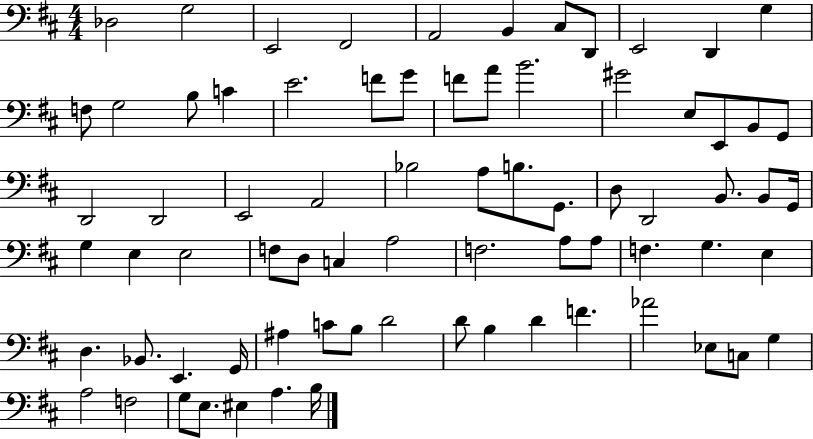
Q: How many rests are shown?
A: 0